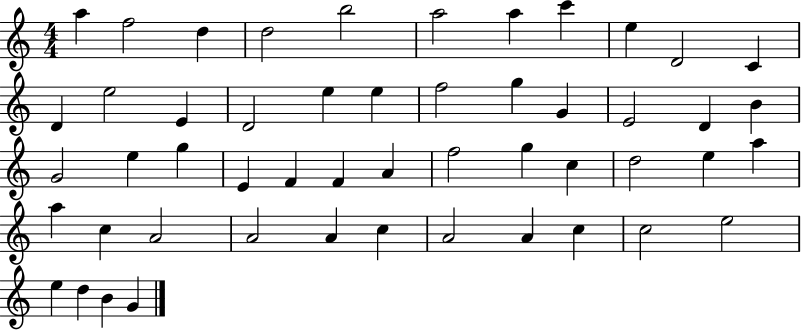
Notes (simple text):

A5/q F5/h D5/q D5/h B5/h A5/h A5/q C6/q E5/q D4/h C4/q D4/q E5/h E4/q D4/h E5/q E5/q F5/h G5/q G4/q E4/h D4/q B4/q G4/h E5/q G5/q E4/q F4/q F4/q A4/q F5/h G5/q C5/q D5/h E5/q A5/q A5/q C5/q A4/h A4/h A4/q C5/q A4/h A4/q C5/q C5/h E5/h E5/q D5/q B4/q G4/q